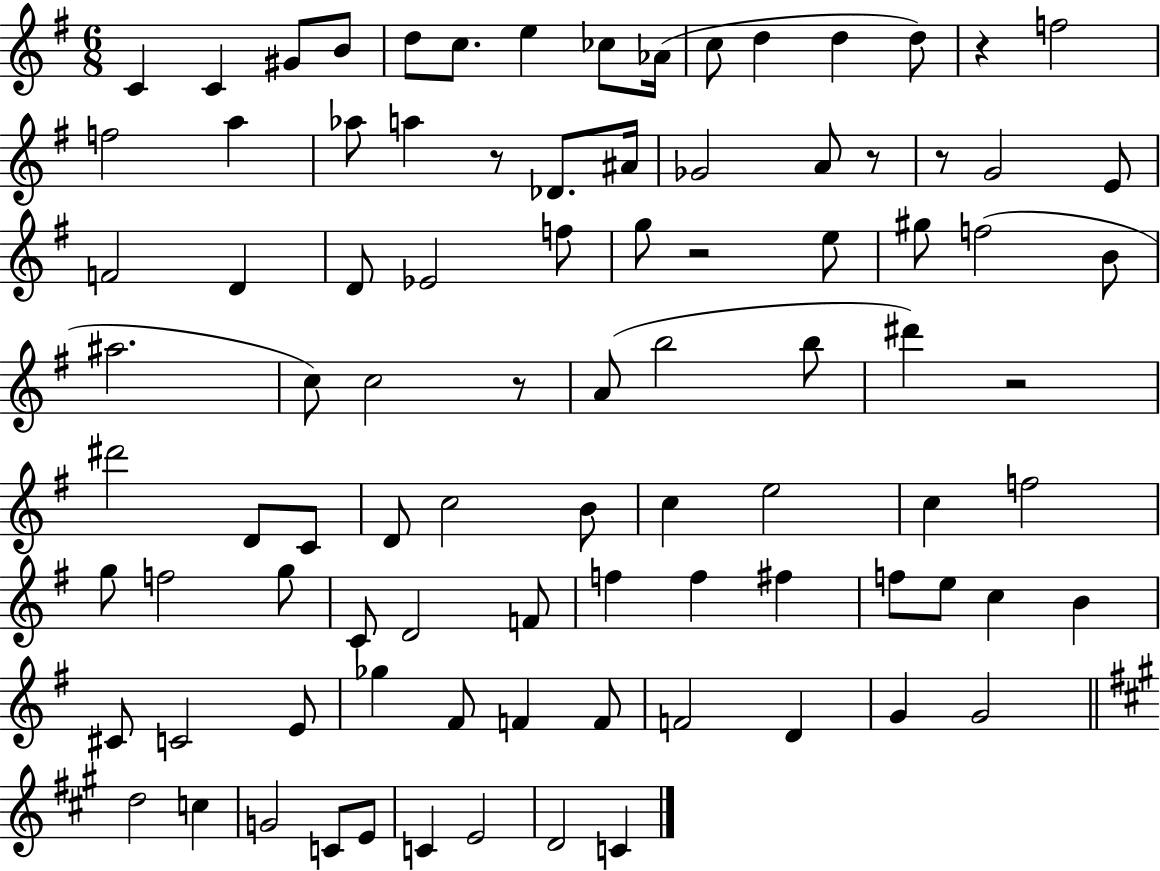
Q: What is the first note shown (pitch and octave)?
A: C4